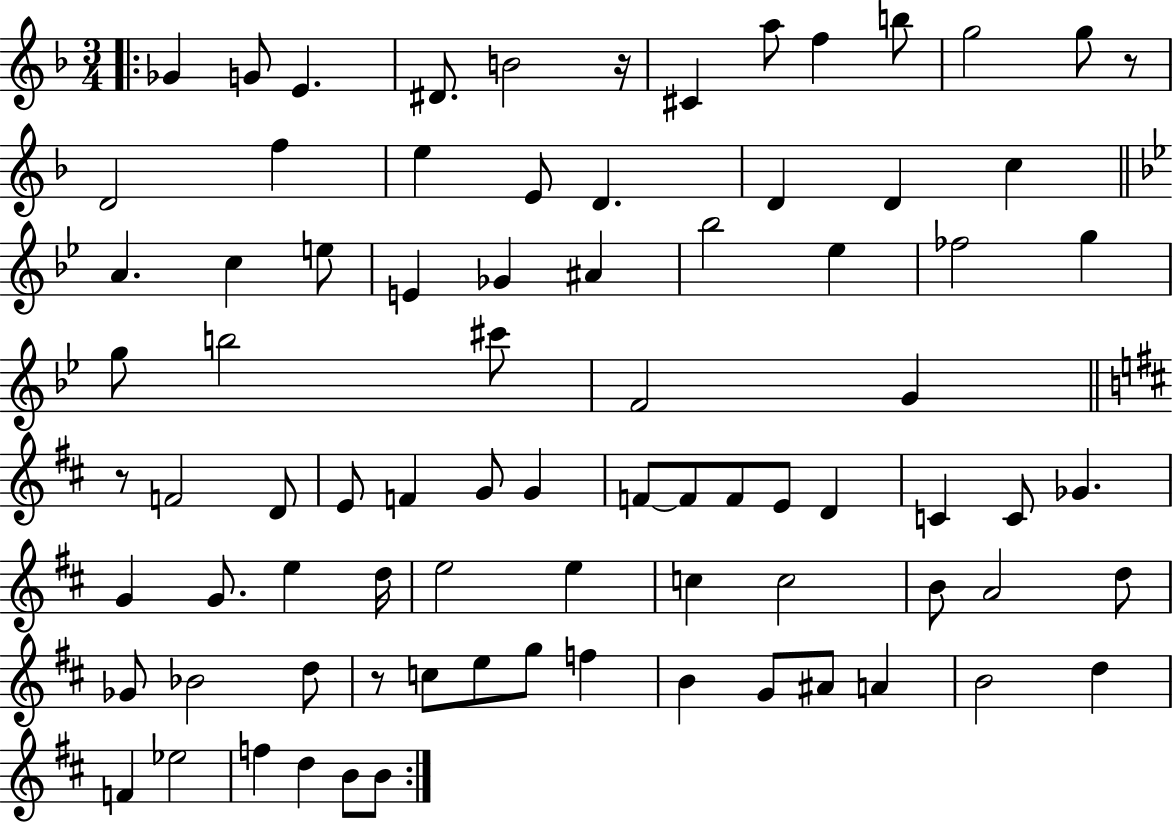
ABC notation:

X:1
T:
M:3/4
L:1/8
K:F
|: _G2 =G E3 | ^D3/2 =B4 z/2 | ^C2 a f2 =b | g4 g z |
D4 f2 | e2 E D3 | D2 D2 c2 ||
K:Gm
A3 c2 =e | =E2 _G2 ^A2 | b4 e2 | _f4 g2 |
g =b4 ^c' | F4 G2 ||
K:D
z =F4 D | E =F2 G G2 | =F- =F =F E D2 | =C2 =C _G3 |
G2 G3/2 e2 d/2 | e4 e2 | =c2 =c4 | B A4 d |
_G _B4 d | z =c e g =f2 | B2 G ^A =A2 | B4 d2 |
=F2 _e4 | =f2 d2 B B :|